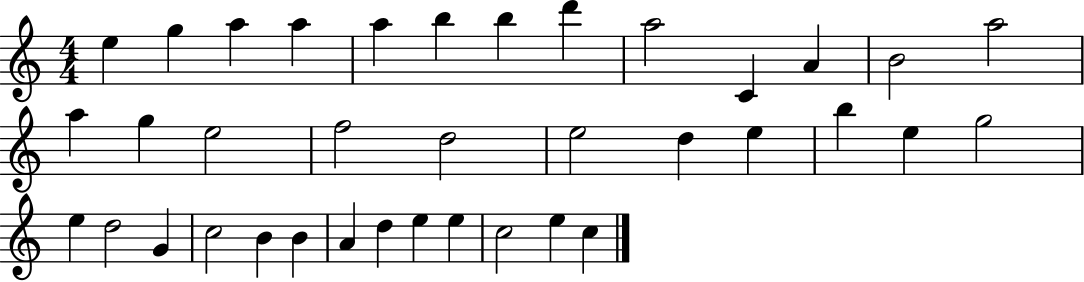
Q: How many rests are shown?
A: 0